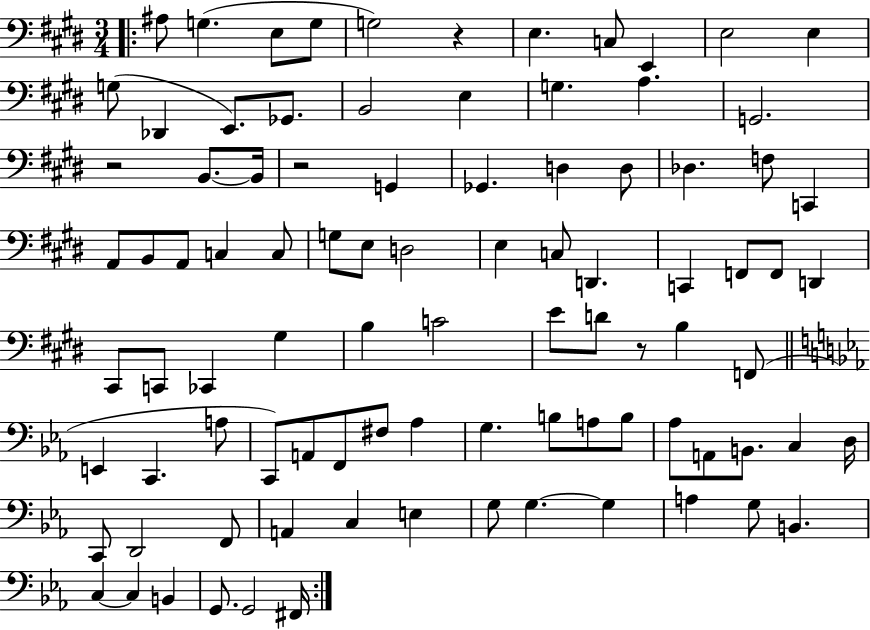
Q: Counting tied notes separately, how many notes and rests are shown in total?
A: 92